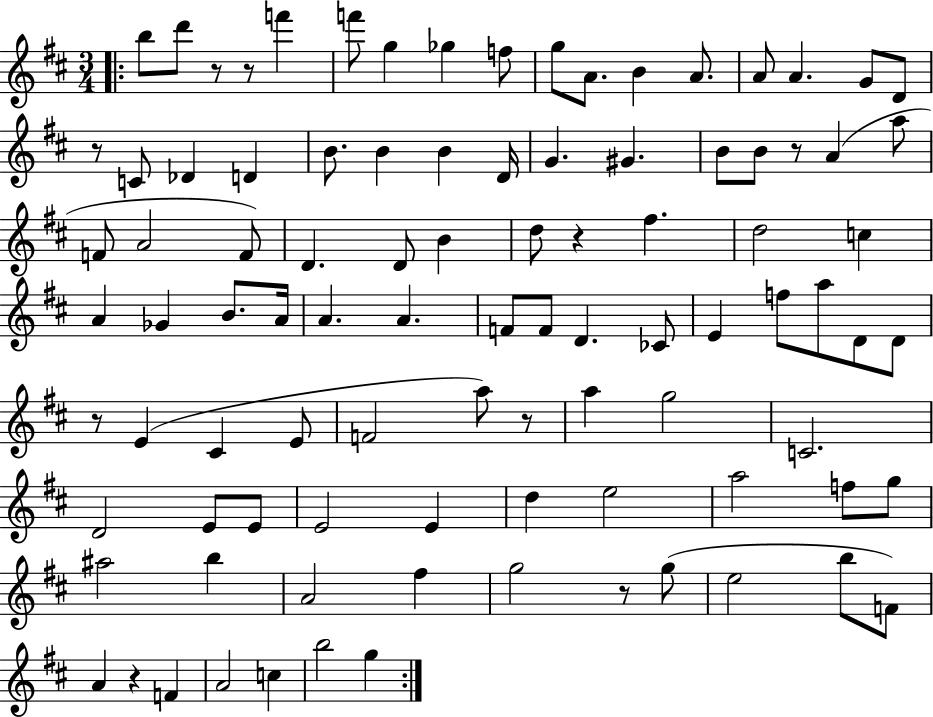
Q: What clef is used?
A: treble